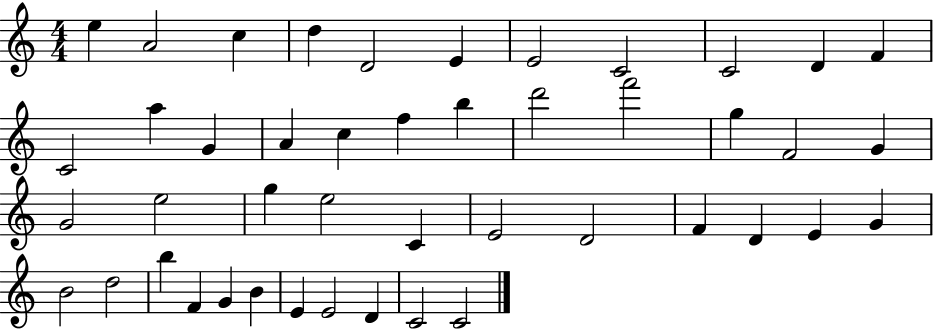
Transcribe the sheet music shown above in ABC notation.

X:1
T:
M:4/4
L:1/8
K:C
e2 A4 c2 | d2 D4 E2 | E4 C4 | C4 D2 F2 |
C4 a2 G2 | A2 c2 f2 b2 | d'4 f'4 | g2 F4 G2 |
G4 e4 | g2 e4 C2 | E4 D4 | F2 D2 E2 G2 |
B4 d4 | b2 F2 G2 B2 | E2 E4 D2 | C4 C4 |]